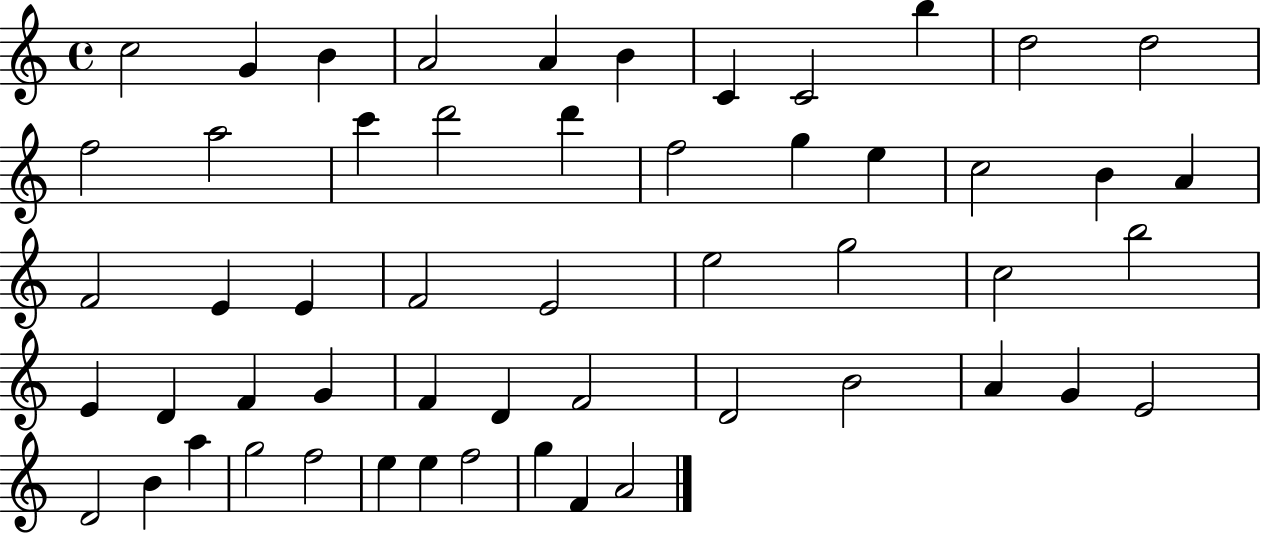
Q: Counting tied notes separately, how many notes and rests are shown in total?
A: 54